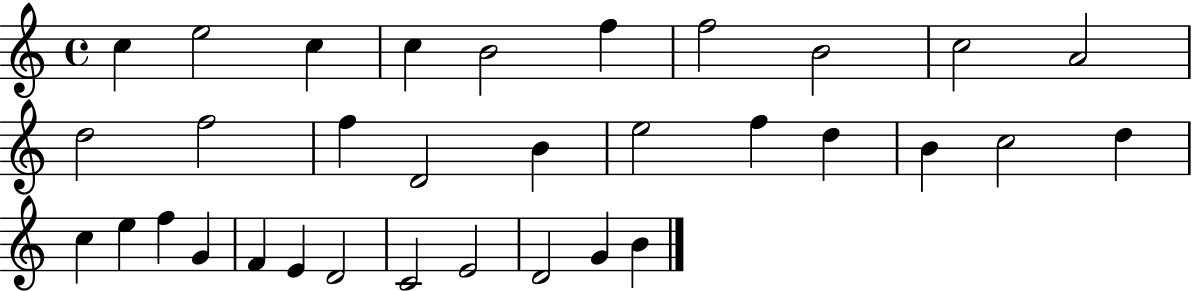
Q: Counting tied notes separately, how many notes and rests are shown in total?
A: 33